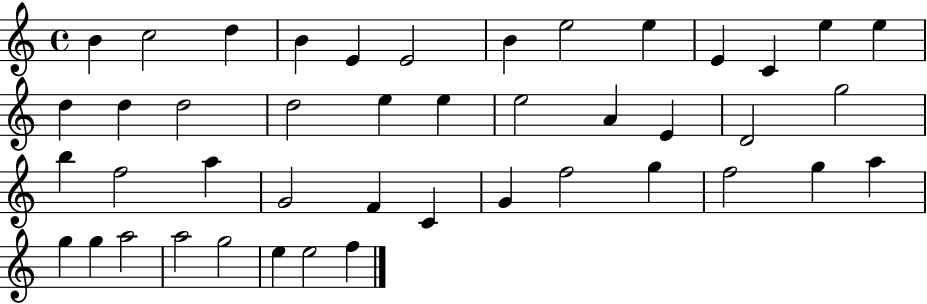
B4/q C5/h D5/q B4/q E4/q E4/h B4/q E5/h E5/q E4/q C4/q E5/q E5/q D5/q D5/q D5/h D5/h E5/q E5/q E5/h A4/q E4/q D4/h G5/h B5/q F5/h A5/q G4/h F4/q C4/q G4/q F5/h G5/q F5/h G5/q A5/q G5/q G5/q A5/h A5/h G5/h E5/q E5/h F5/q